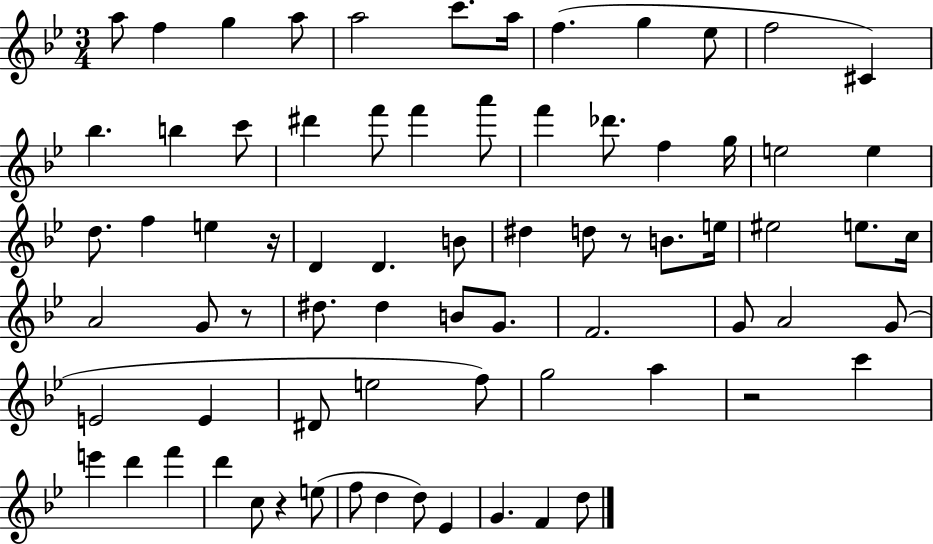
A5/e F5/q G5/q A5/e A5/h C6/e. A5/s F5/q. G5/q Eb5/e F5/h C#4/q Bb5/q. B5/q C6/e D#6/q F6/e F6/q A6/e F6/q Db6/e. F5/q G5/s E5/h E5/q D5/e. F5/q E5/q R/s D4/q D4/q. B4/e D#5/q D5/e R/e B4/e. E5/s E#5/h E5/e. C5/s A4/h G4/e R/e D#5/e. D#5/q B4/e G4/e. F4/h. G4/e A4/h G4/e E4/h E4/q D#4/e E5/h F5/e G5/h A5/q R/h C6/q E6/q D6/q F6/q D6/q C5/e R/q E5/e F5/e D5/q D5/e Eb4/q G4/q. F4/q D5/e